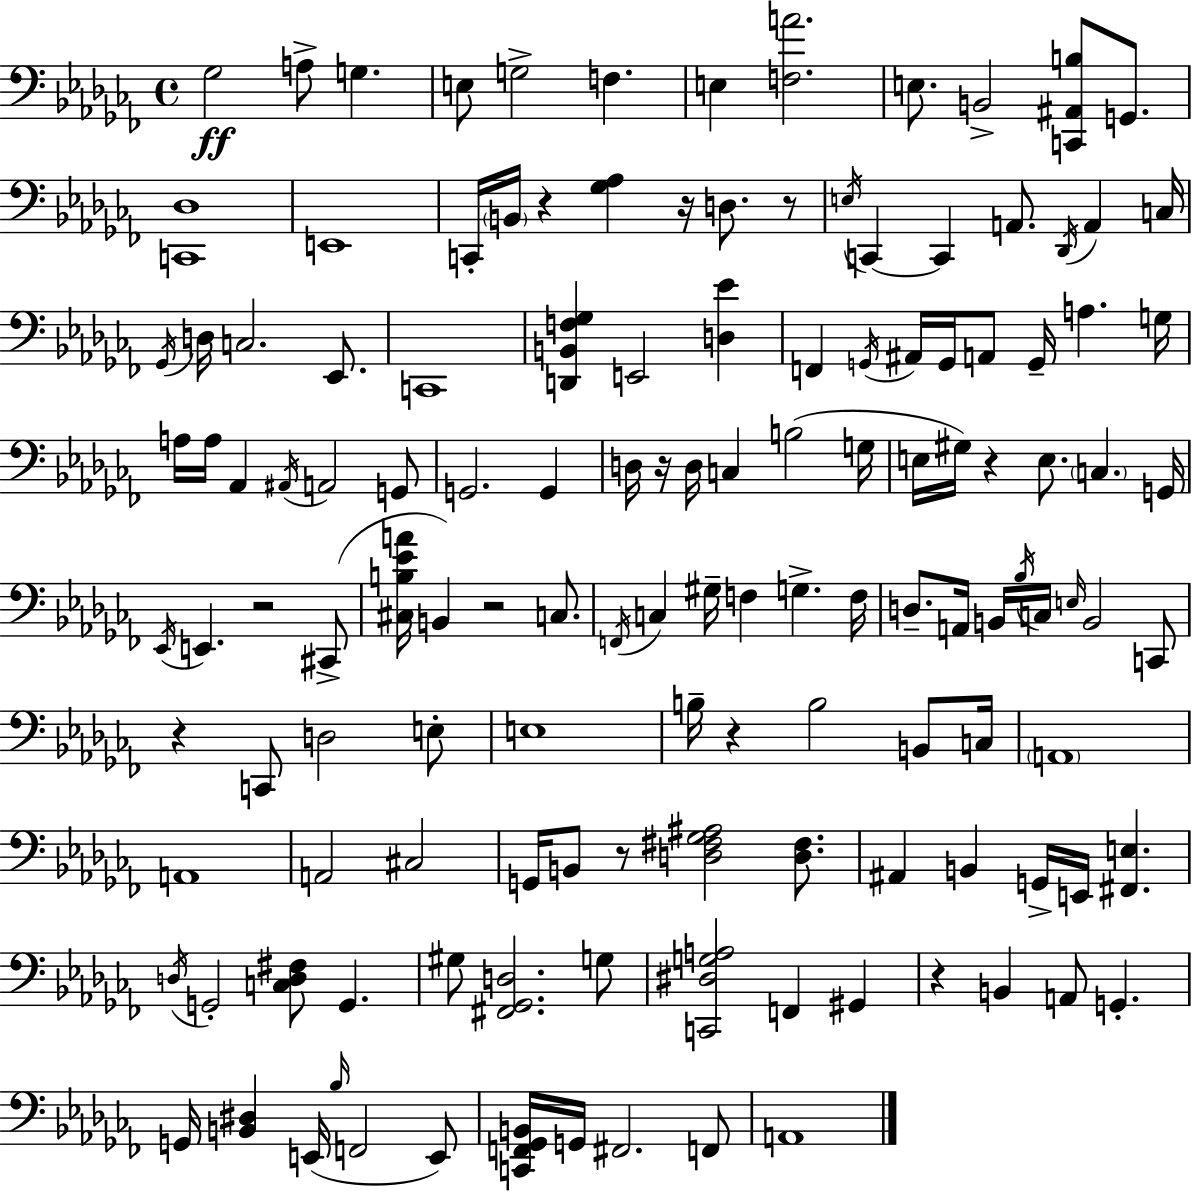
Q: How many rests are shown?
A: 11